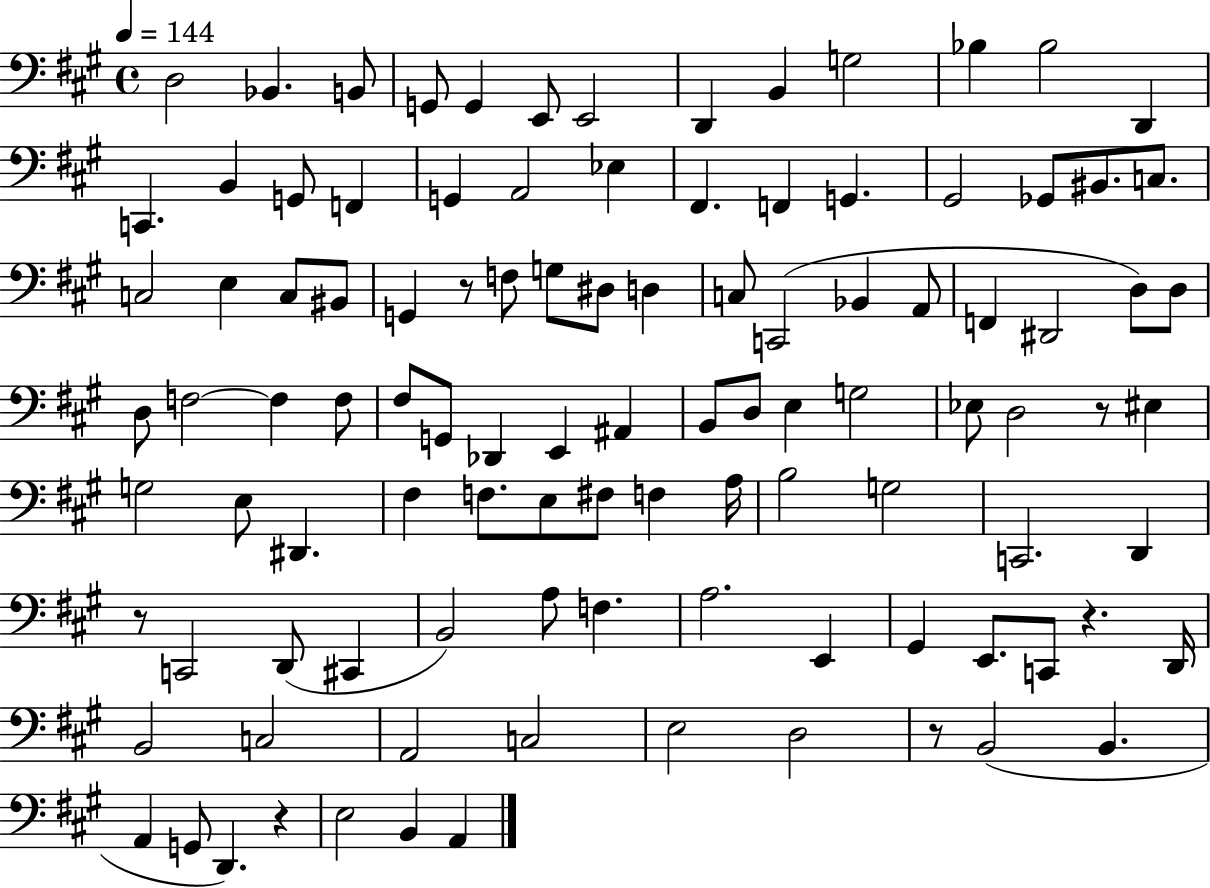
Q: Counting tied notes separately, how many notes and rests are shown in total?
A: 105